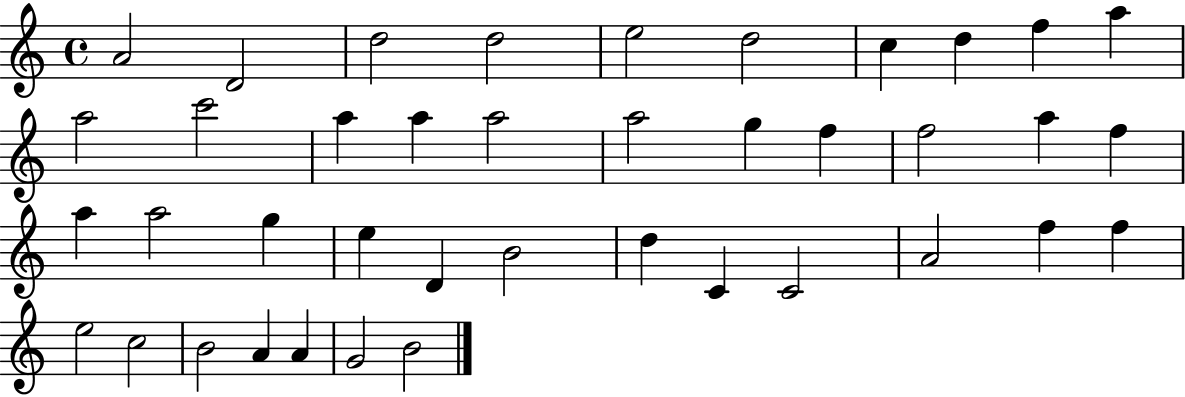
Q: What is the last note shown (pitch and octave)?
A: B4